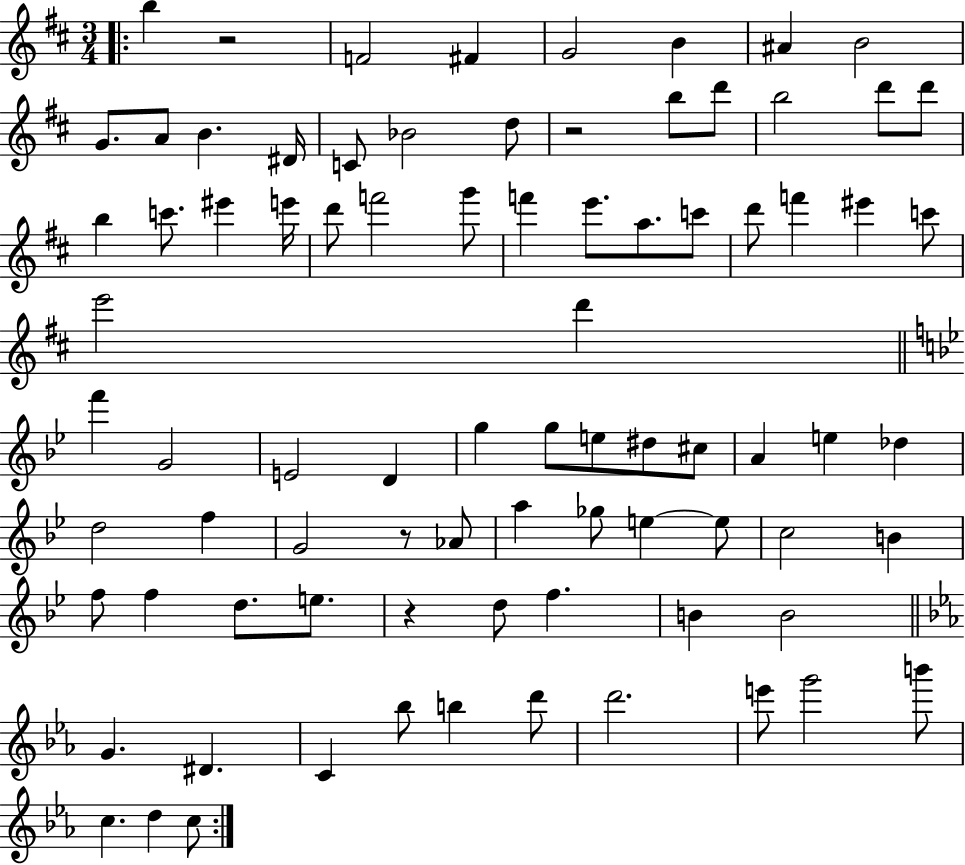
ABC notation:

X:1
T:
M:3/4
L:1/8
K:D
|: b2 z4 | =F4 ^F2 | G4 B2 | ^A2 B4 |
G3/2 A B3 ^D/2 | =C _B4 d | z4 b d' | b4 d' d' |
b2 =c'3/2 ^e'2 =e'/2 | d' =f'4 g' | =f'2 e'3/2 a3/2 =c' | d' =f'2 ^e'2 =c' |
e'4 d'2 ||
K:Bb
f'2 G4 | =E4 D2 | g2 g =e ^d ^c | A2 =e2 _d2 |
d4 f2 | G4 z _A | a2 _g =e2- =e | c4 =B2 |
f f2 d3/2 =e3/2 | z2 d f3 | =B2 =B4 ||
K:Cm
G3 ^D3 | C2 b =b2 d' | d'6 | =e' g'4 =b' |
c3 d2 c :|